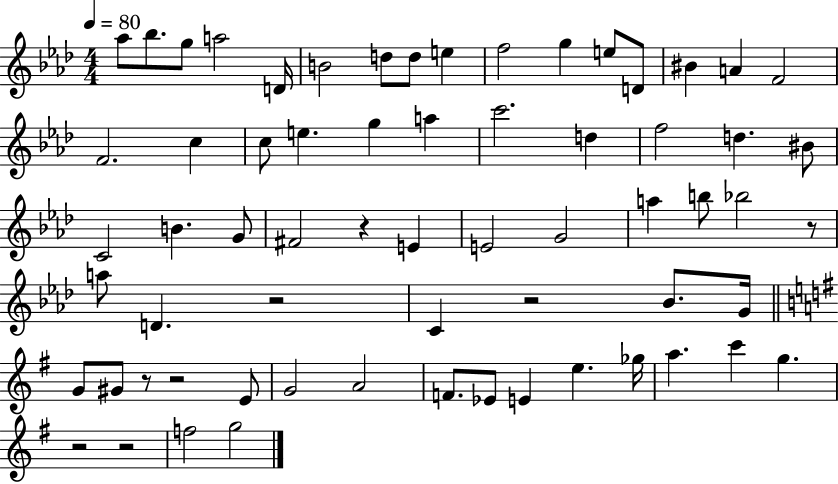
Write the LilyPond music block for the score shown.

{
  \clef treble
  \numericTimeSignature
  \time 4/4
  \key aes \major
  \tempo 4 = 80
  aes''8 bes''8. g''8 a''2 d'16 | b'2 d''8 d''8 e''4 | f''2 g''4 e''8 d'8 | bis'4 a'4 f'2 | \break f'2. c''4 | c''8 e''4. g''4 a''4 | c'''2. d''4 | f''2 d''4. bis'8 | \break c'2 b'4. g'8 | fis'2 r4 e'4 | e'2 g'2 | a''4 b''8 bes''2 r8 | \break a''8 d'4. r2 | c'4 r2 bes'8. g'16 | \bar "||" \break \key g \major g'8 gis'8 r8 r2 e'8 | g'2 a'2 | f'8. ees'8 e'4 e''4. ges''16 | a''4. c'''4 g''4. | \break r2 r2 | f''2 g''2 | \bar "|."
}